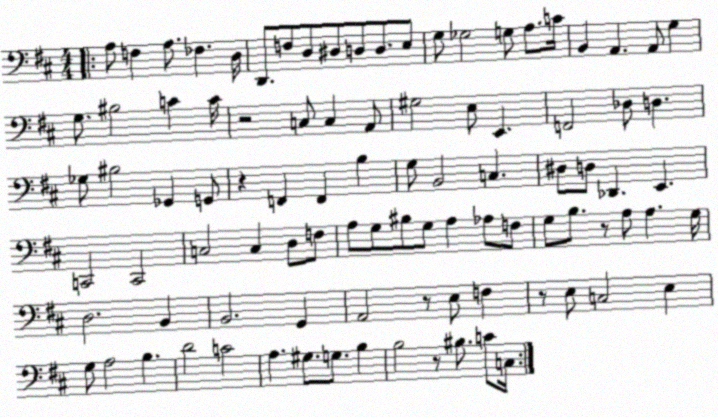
X:1
T:
M:4/4
L:1/8
K:D clef=bass
|: A, =F,2 A,3/2 _F,3 D,/2 | D,,3/2 =F, D, ^D, =D, =D,3/2 E, | G, _G,4 =G, A,3/2 =C/2 | B,,2 A,,3 A,, G,2 |
G,3/2 ^B,4 =C2 =C/2 | z4 =C, =C,2 A,, | ^G,4 E, E,,3 | =F,,4 _D, =D,3 |
_G, ^B,4 _G,,2 =G,, | z2 =F,,2 =F,,2 B,2 | G, B,,4 =C,3 | ^D, =D, _D,,3 E,,3 |
=C,,4 =C,,4 | =C,4 =C,2 D, =F, | A, G, ^B, G, A,2 _A, =F, | G, B,3/2 z A, A,3 G,/2 |
D,6 B,,2 | B,,6 G,,2 | A,,4 z E, =F,2 | z E, =C,4 E,2 |
G, A,4 B,3 | D4 =C4 | A,3 ^G,3/2 =G,3/2 B,2 | B,4 z ^B,3/2 =C =C,/2 :|